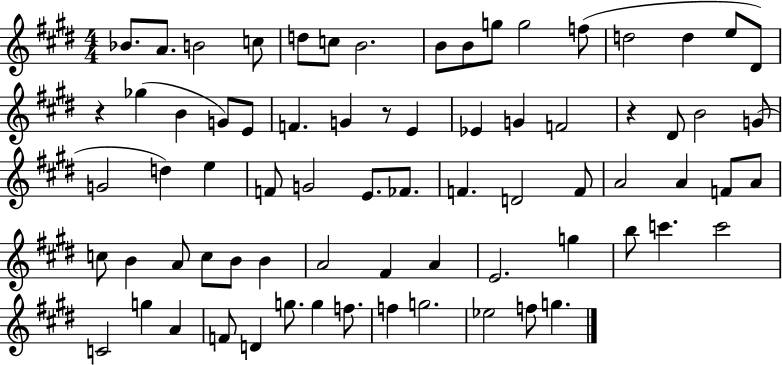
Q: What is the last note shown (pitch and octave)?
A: G5